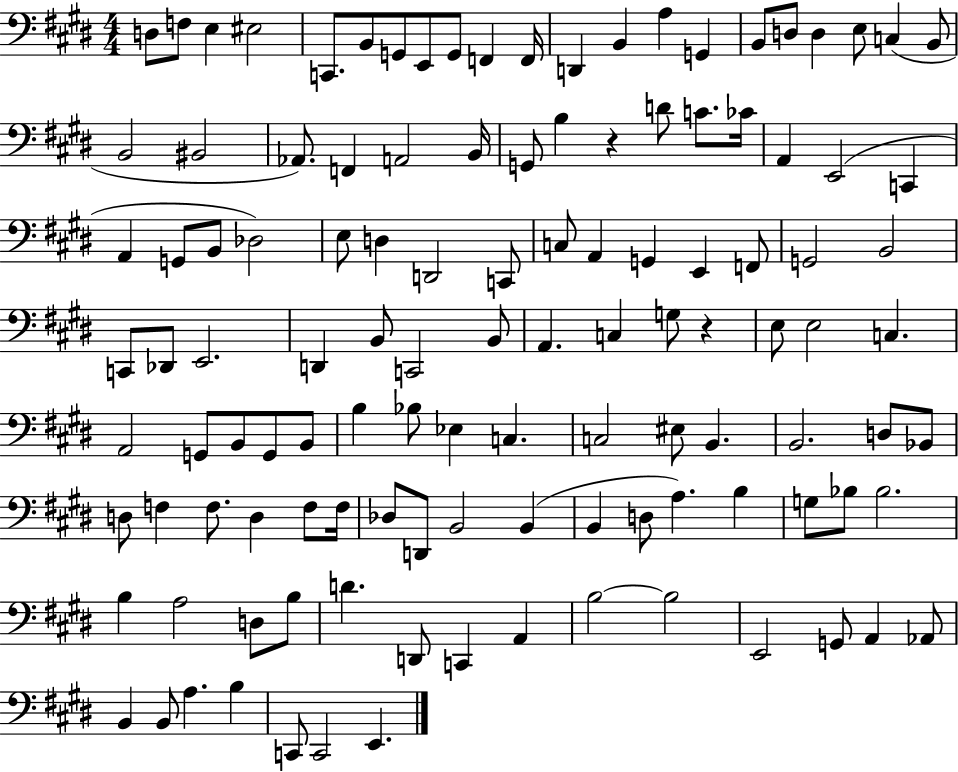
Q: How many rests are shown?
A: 2